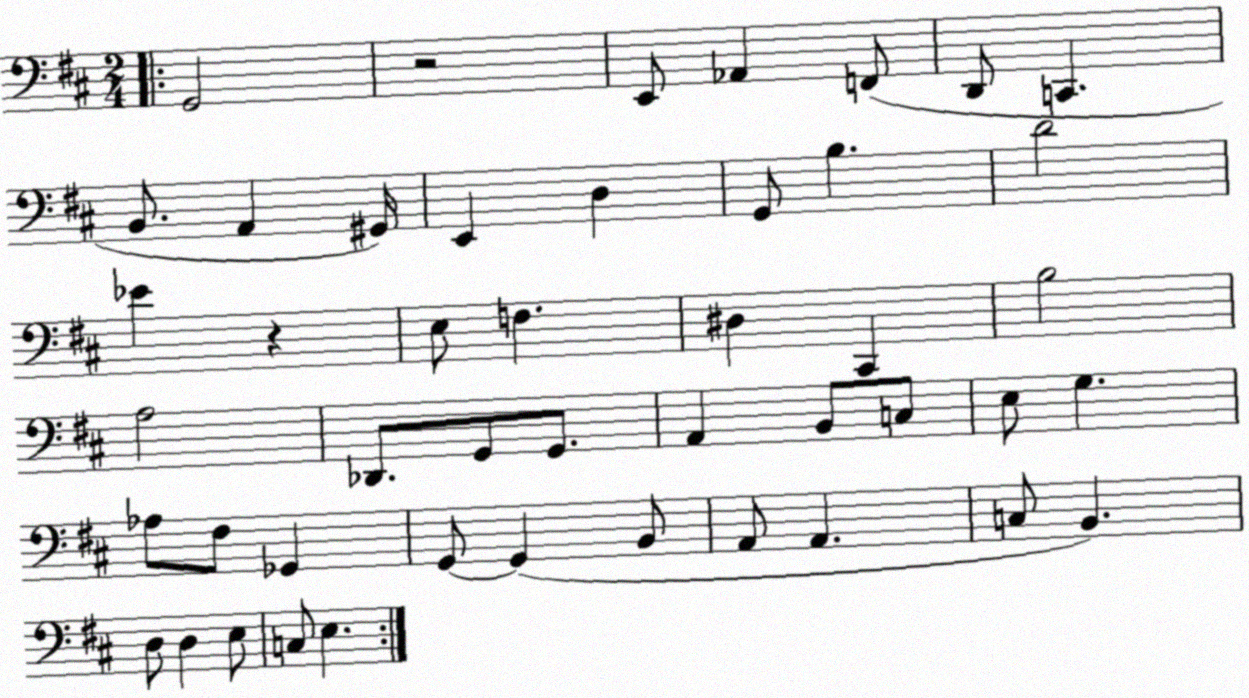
X:1
T:
M:2/4
L:1/8
K:D clef=bass
|: G,,4 | z4 | E,, _A,,2 (=F,, | D,, =C,,3 |
B,,3/2 A,,2 ^G,,/2) | E,,2 D,2 | G,, B,3 | D4 |
_E2 z2 | E, =F,3 | ^D,2 C,,2 | B,4 |
A,4 | _D,,3/2 G,, G,,3/2 | A,,2 B,, =C, | E, G,3 |
_A, F, _G,,2 | G,,- (G,,2 B,, | A,, A,,3 | =C, B,,3) |
D, D,2 E, | =C, E,3 :|